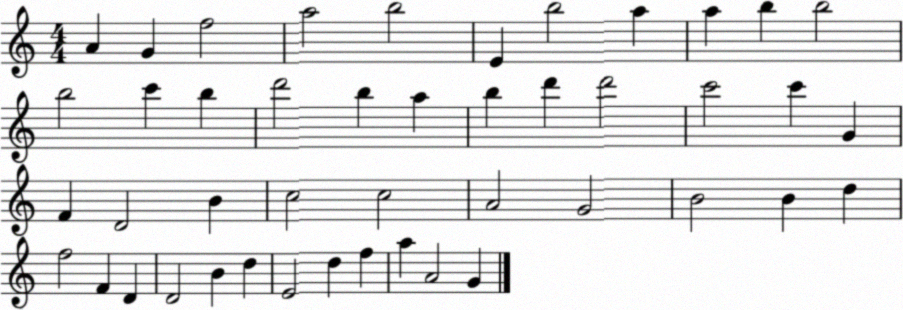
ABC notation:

X:1
T:
M:4/4
L:1/8
K:C
A2 G2 f4 | a4 b4 | E2 b4 a2 | a2 b2 b4 |
b4 c'2 b2 | d'4 b2 a2 | b2 d'2 d'4 | c'4 c'2 G2 |
F2 D4 B2 | c4 c4 | A4 G4 | B4 B2 d2 |
f4 F2 D2 | D4 B2 d2 | E4 d2 f2 | a2 A4 G2 |]